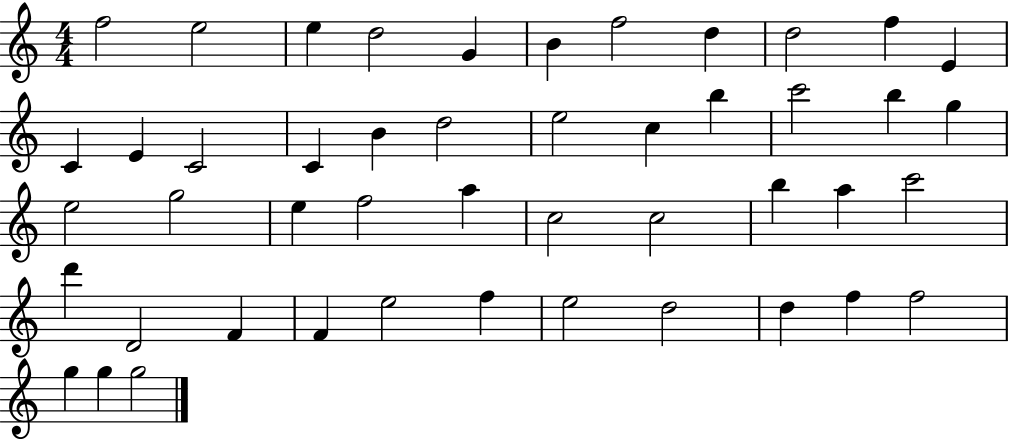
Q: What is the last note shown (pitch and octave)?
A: G5